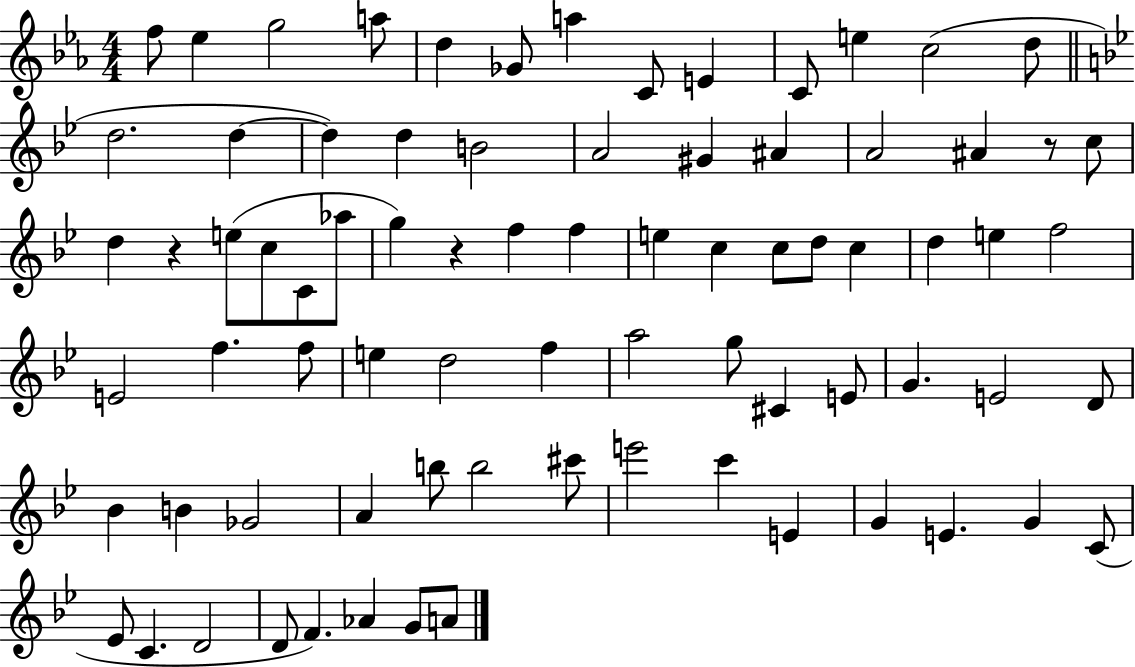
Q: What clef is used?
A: treble